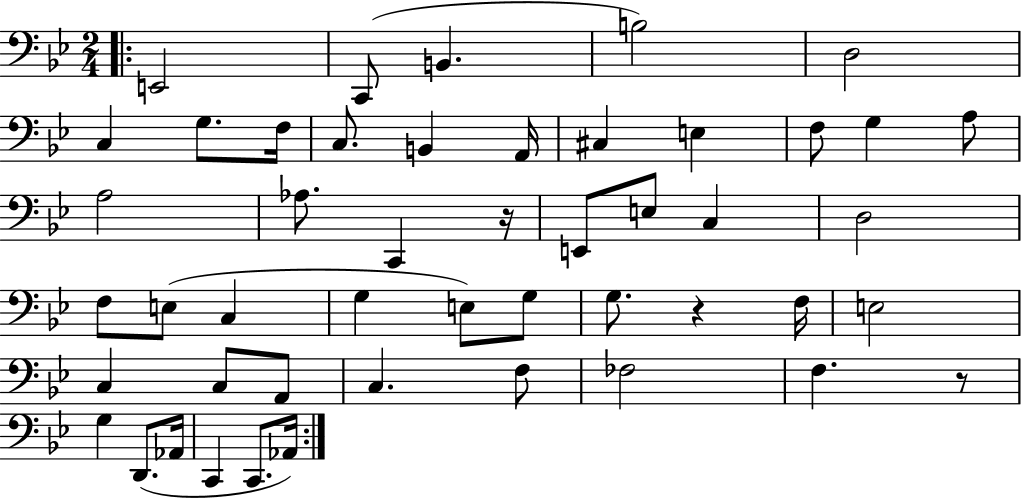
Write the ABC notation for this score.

X:1
T:
M:2/4
L:1/8
K:Bb clef=bass
|: =E,,4 | (C,, =B,,3 | =B,4) | D,4 |
C,2 G,3/2 F,/2 | C,3/2 =B,,2 A,,/2 | ^C,2 =E,2 | F, G,2 A, |
A,4 | _A,3/2 C,,2 z/2 | =E,, =E, C,2 | D,4 |
F, (=E, C,2 | G,2 =E,) G, | G,3/2 z2 F,/2 | =E,4 |
C,2 C, A,, | C,3 F, | _F,4 | F,3 z |
G,2 (D,,3/2 _A,,/2 | C,,2 C,,3/2 _A,,/2) :|